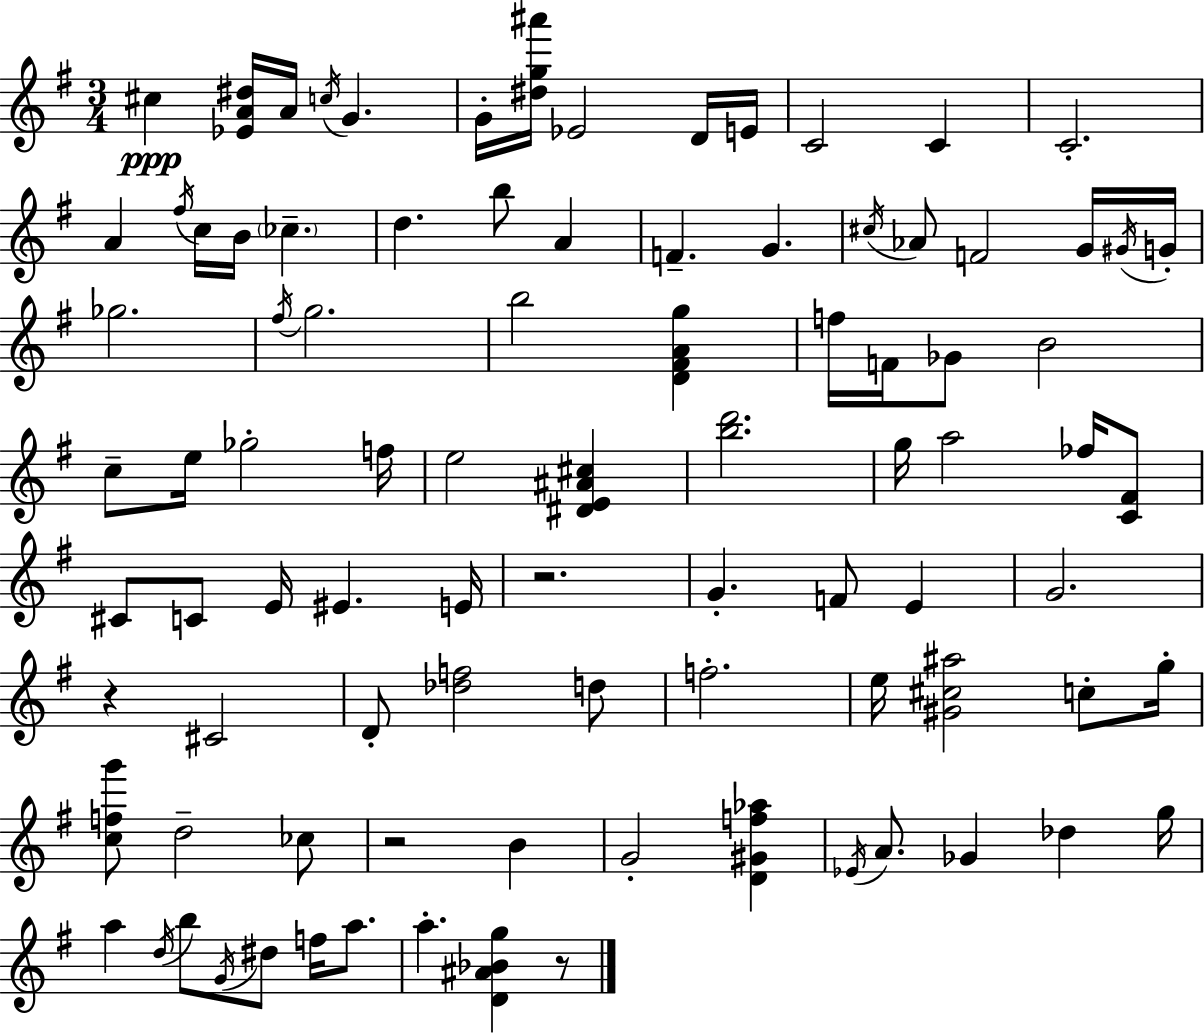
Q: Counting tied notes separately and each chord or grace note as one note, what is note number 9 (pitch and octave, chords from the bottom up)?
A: D4